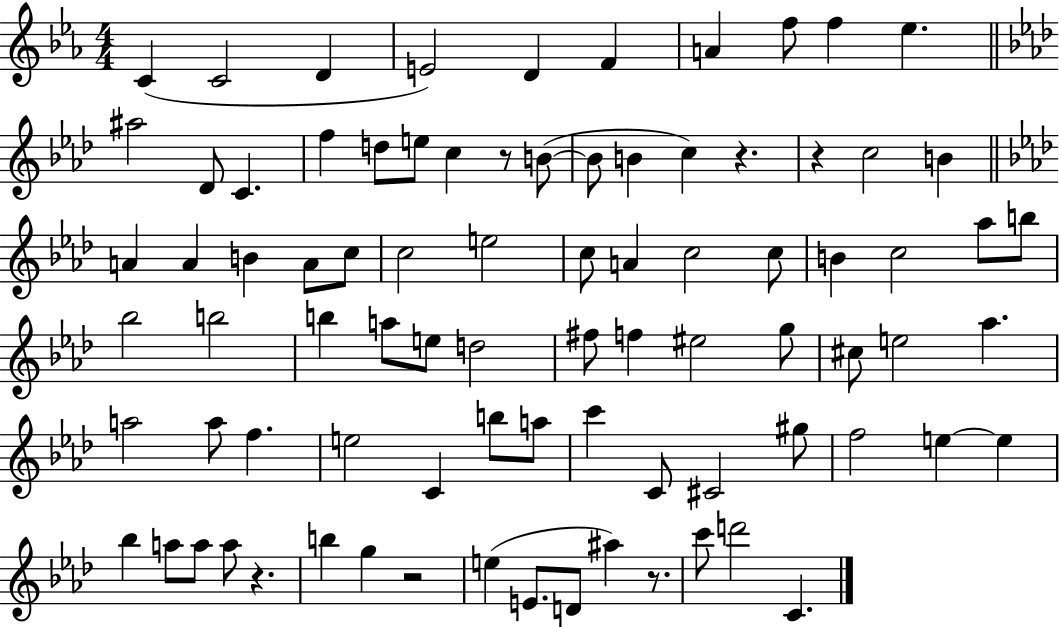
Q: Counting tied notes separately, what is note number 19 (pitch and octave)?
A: B4